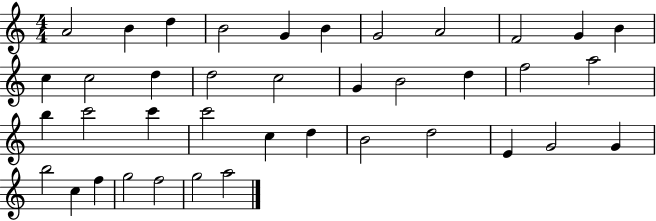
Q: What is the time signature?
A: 4/4